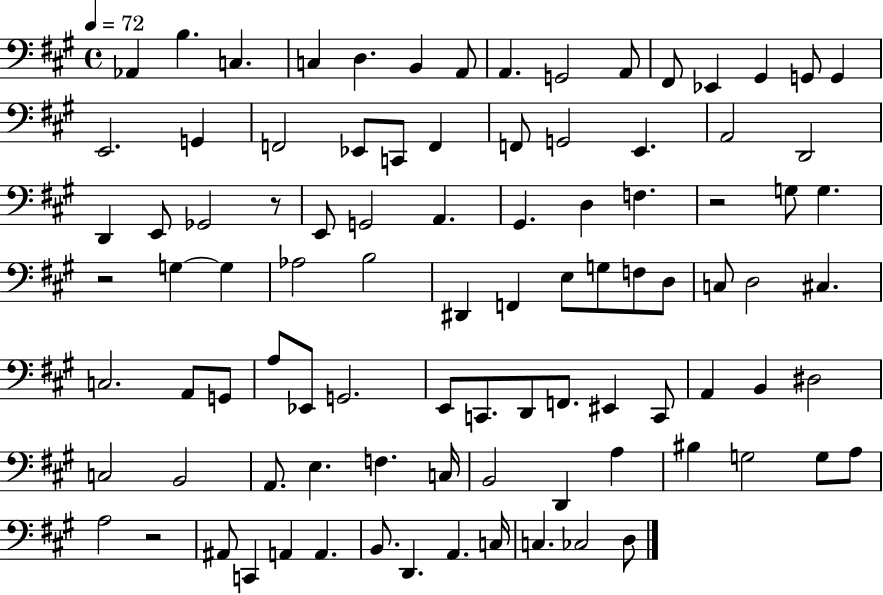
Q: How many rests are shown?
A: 4